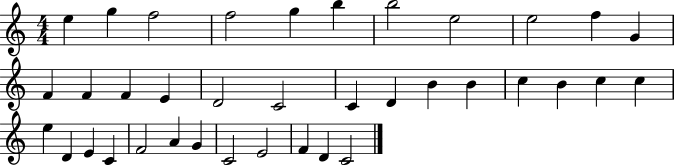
{
  \clef treble
  \numericTimeSignature
  \time 4/4
  \key c \major
  e''4 g''4 f''2 | f''2 g''4 b''4 | b''2 e''2 | e''2 f''4 g'4 | \break f'4 f'4 f'4 e'4 | d'2 c'2 | c'4 d'4 b'4 b'4 | c''4 b'4 c''4 c''4 | \break e''4 d'4 e'4 c'4 | f'2 a'4 g'4 | c'2 e'2 | f'4 d'4 c'2 | \break \bar "|."
}